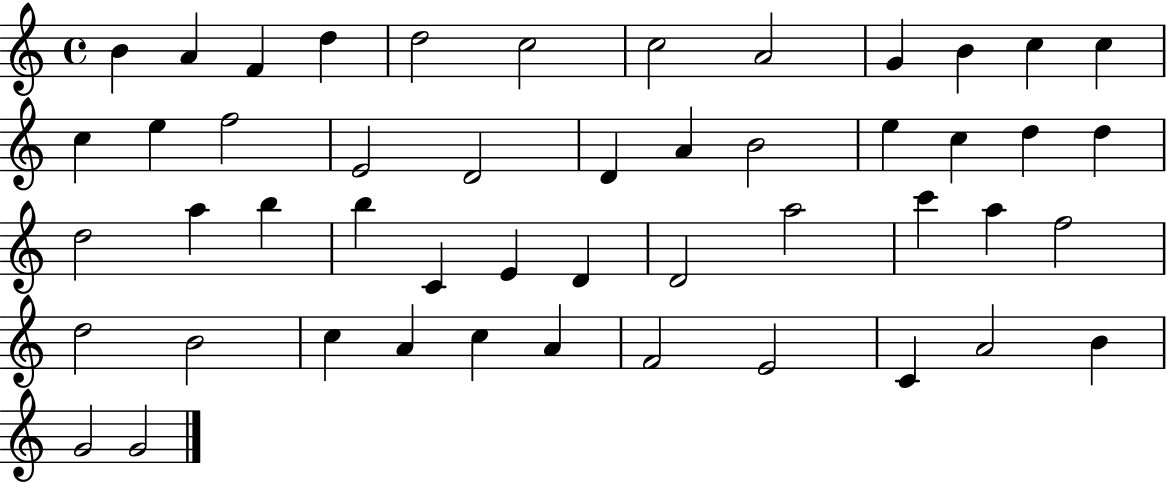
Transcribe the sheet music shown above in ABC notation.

X:1
T:
M:C
L:1/8
K:C
B2 A2 F2 d2 | d4 c4 | c4 A4 | G2 B2 c2 c2 |
c2 e2 f4 | E4 D4 | D2 A2 B4 | e2 c2 d2 d2 |
d4 a2 b2 | b2 C2 E2 D2 | D4 a4 | c'2 a2 f4 |
d4 B4 | c2 A2 c2 A2 | F4 E4 | C2 A4 B2 |
G4 G4 |]